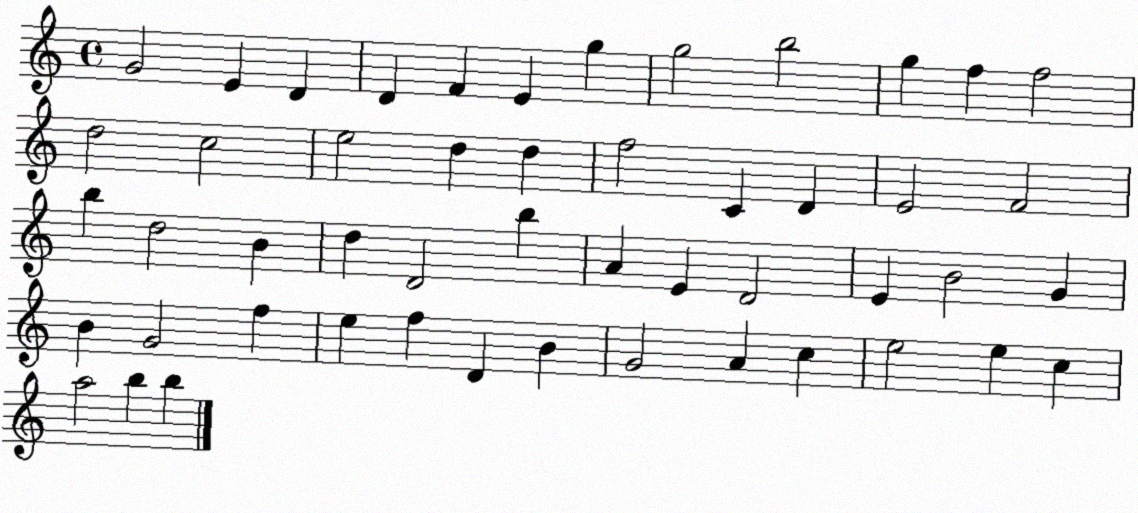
X:1
T:
M:C
L:1/8
K:C
G4 E2 D2 | D2 F2 E2 g2 | g4 b4 | g2 f2 f4 |
d4 c4 | e4 d2 d2 | f4 C2 D2 | E4 F4 |
b2 d4 B2 | d2 D4 b2 | A2 E2 D4 | E2 B4 G2 |
B2 G4 f2 | e2 f2 D2 B2 | G4 A2 c2 | e4 e2 c2 |
a4 b2 b2 |]